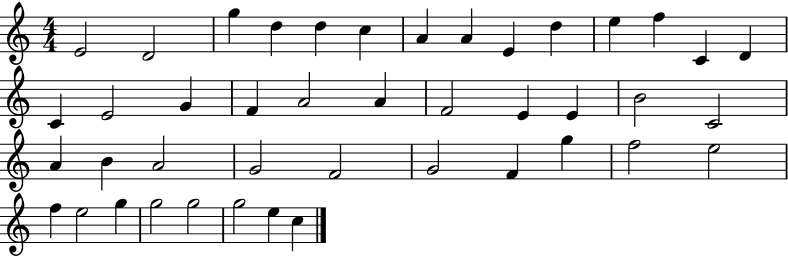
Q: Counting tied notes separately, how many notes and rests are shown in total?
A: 43